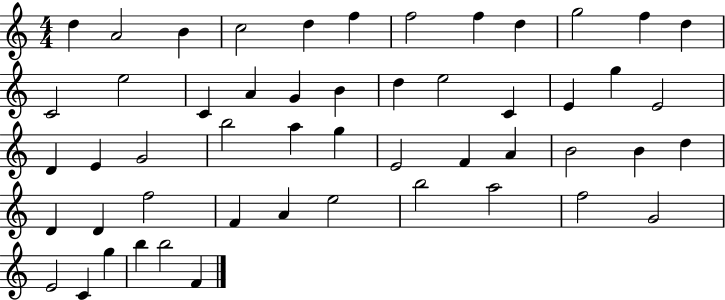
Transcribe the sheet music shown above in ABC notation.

X:1
T:
M:4/4
L:1/8
K:C
d2 A4 B2 | c4 d2 f2 | f4 f2 d2 | g4 f2 d2 |
C4 e4 | C2 A2 G2 B2 | d2 e4 C2 | E2 g2 E4 |
D2 E2 G4 | b4 a2 g2 | E4 F2 A2 | B4 B2 d2 |
D2 D2 f4 | F2 A2 e4 | b4 a4 | f4 G4 |
E4 C2 g2 | b2 b4 F2 |]